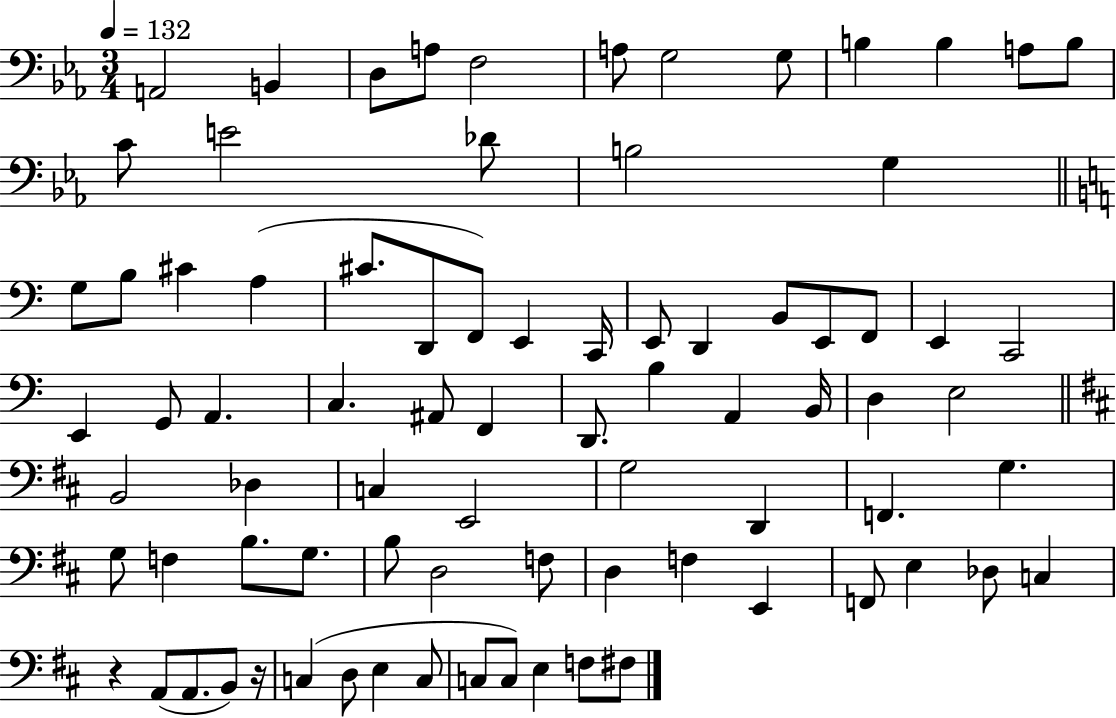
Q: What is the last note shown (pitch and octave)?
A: F#3